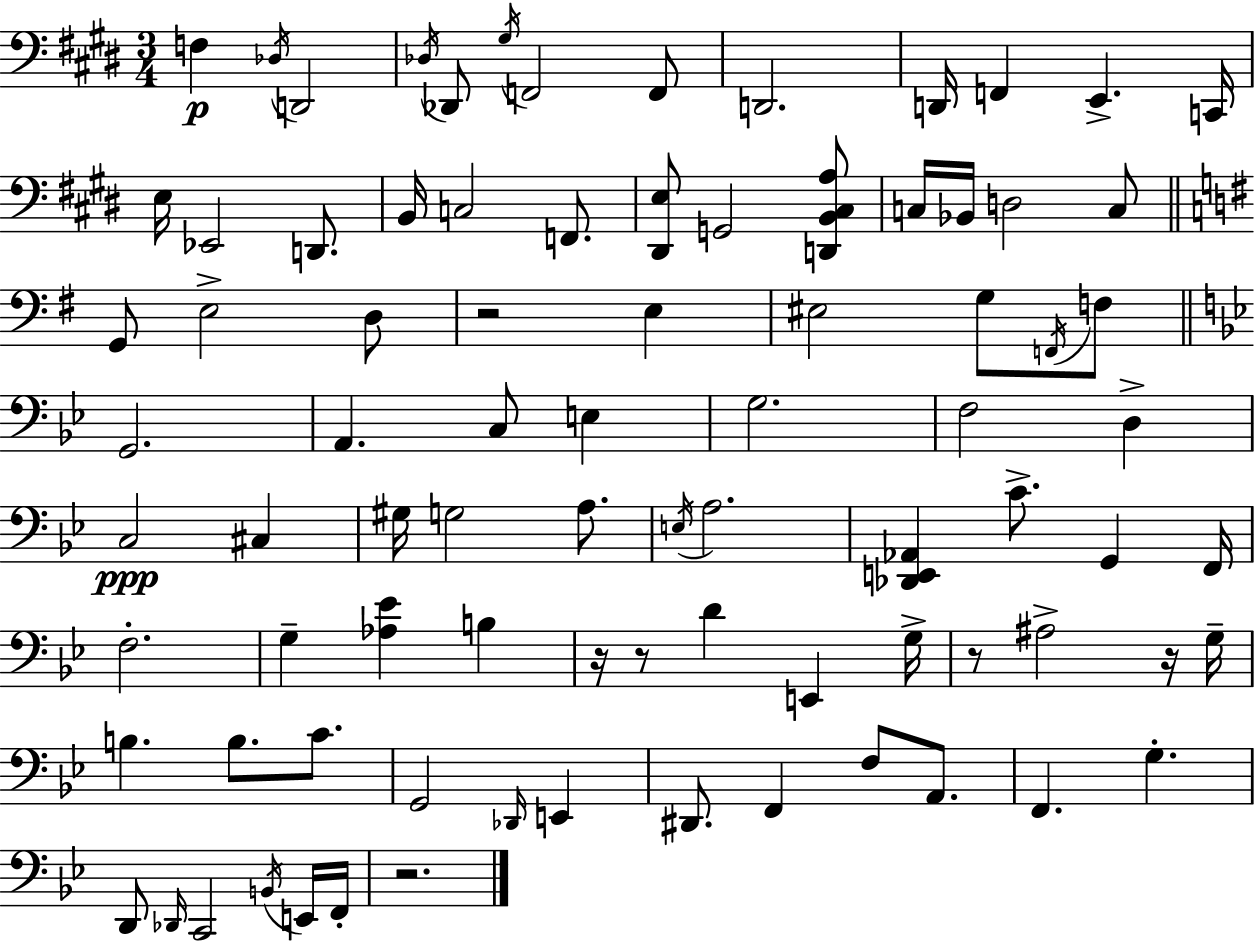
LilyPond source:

{
  \clef bass
  \numericTimeSignature
  \time 3/4
  \key e \major
  f4\p \acciaccatura { des16 } d,2 | \acciaccatura { des16 } des,8 \acciaccatura { gis16 } f,2 f,8 | d,2. | d,16 f,4 e,4.-> c,16 | \break e16 ees,2 d,8. | b,16 c2 f,8. | <dis, e>8 g,2 <d, b, cis a>8 | c16 bes,16 d2 c8 | \break \bar "||" \break \key g \major g,8 e2-> d8 | r2 e4 | eis2 g8 \acciaccatura { f,16 } f8 | \bar "||" \break \key bes \major g,2. | a,4. c8 e4 | g2. | f2 d4-> | \break c2\ppp cis4 | gis16 g2 a8. | \acciaccatura { e16 } a2. | <des, e, aes,>4 c'8.-> g,4 f,16 | \break f2.-. | g4-- <aes ees'>4 b4 | r16 r8 d'4 e,4 g16-> | r8 ais2-> r16 g16-- | \break b4. b8. c'8. | g,2 \grace { des,16 } e,4 | dis,8. f,4 f8 a,8. | f,4. g4.-. | \break d,8 \grace { des,16 } c,2 \acciaccatura { b,16 } e,16 f,16-. | r2. | \bar "|."
}